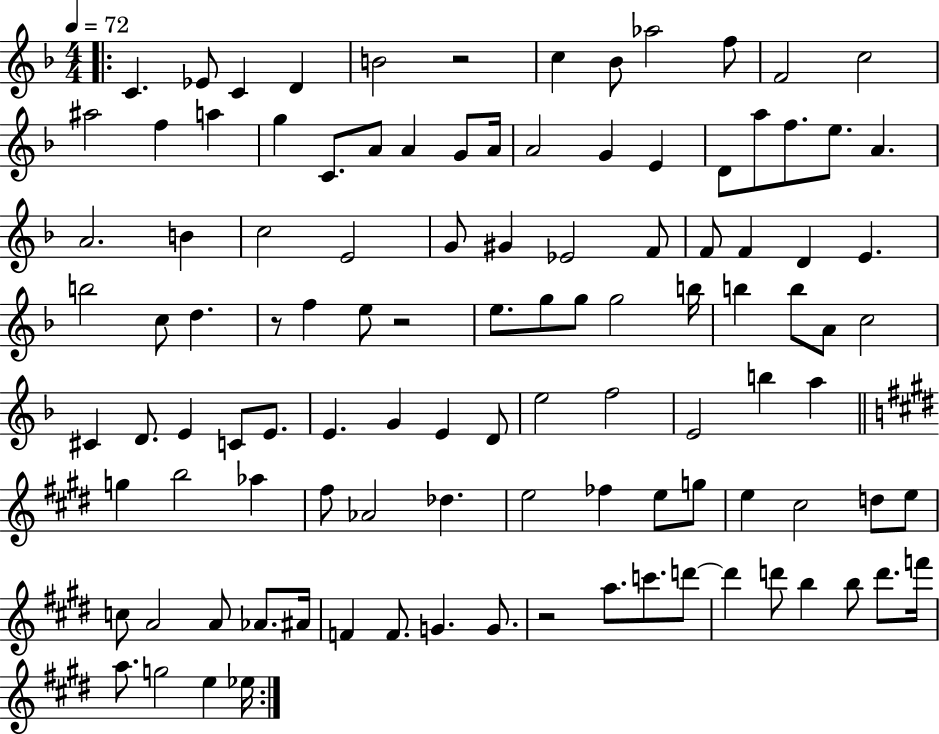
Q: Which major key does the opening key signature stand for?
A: F major